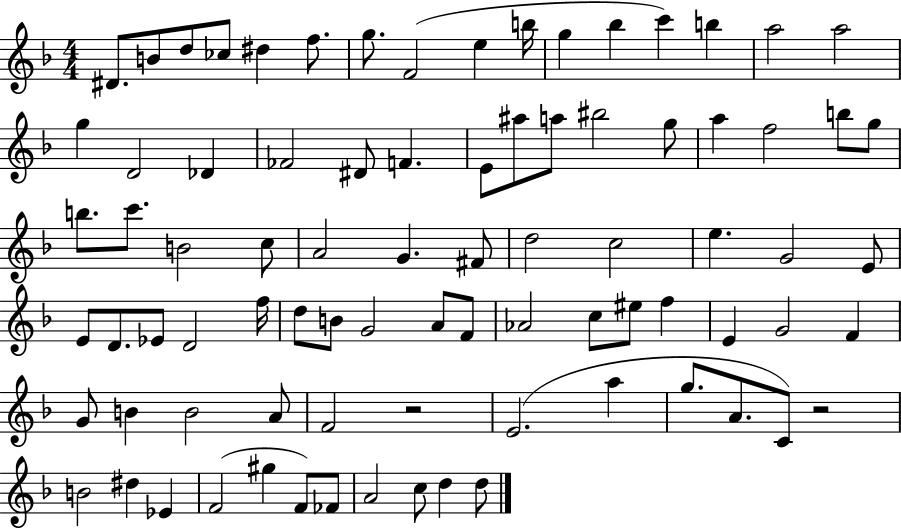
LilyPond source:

{
  \clef treble
  \numericTimeSignature
  \time 4/4
  \key f \major
  dis'8. b'8 d''8 ces''8 dis''4 f''8. | g''8. f'2( e''4 b''16 | g''4 bes''4 c'''4) b''4 | a''2 a''2 | \break g''4 d'2 des'4 | fes'2 dis'8 f'4. | e'8 ais''8 a''8 bis''2 g''8 | a''4 f''2 b''8 g''8 | \break b''8. c'''8. b'2 c''8 | a'2 g'4. fis'8 | d''2 c''2 | e''4. g'2 e'8 | \break e'8 d'8. ees'8 d'2 f''16 | d''8 b'8 g'2 a'8 f'8 | aes'2 c''8 eis''8 f''4 | e'4 g'2 f'4 | \break g'8 b'4 b'2 a'8 | f'2 r2 | e'2.( a''4 | g''8. a'8. c'8) r2 | \break b'2 dis''4 ees'4 | f'2( gis''4 f'8) fes'8 | a'2 c''8 d''4 d''8 | \bar "|."
}